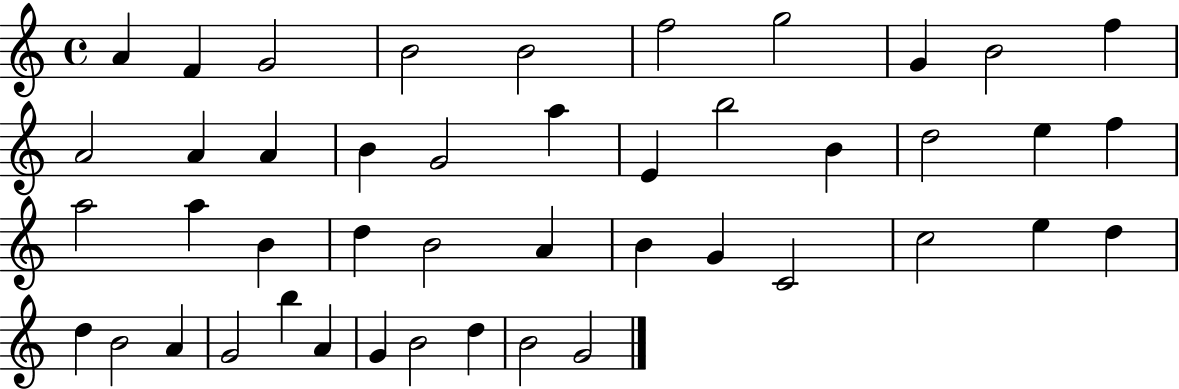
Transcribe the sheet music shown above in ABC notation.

X:1
T:
M:C
L:1/8
K:C
A2 F2 G4 | B4 B4 | f4 g4 | G2 B4 f2 |
A4 A2 A2 | B2 G4 a2 | E2 b4 B2 | d4 e2 f2 |
a4 a2 B2 | d2 B4 A2 | B2 G2 C4 | c4 e2 d2 |
d2 B4 A2 | G4 b2 A2 | G2 B4 d2 | B4 G4 |]